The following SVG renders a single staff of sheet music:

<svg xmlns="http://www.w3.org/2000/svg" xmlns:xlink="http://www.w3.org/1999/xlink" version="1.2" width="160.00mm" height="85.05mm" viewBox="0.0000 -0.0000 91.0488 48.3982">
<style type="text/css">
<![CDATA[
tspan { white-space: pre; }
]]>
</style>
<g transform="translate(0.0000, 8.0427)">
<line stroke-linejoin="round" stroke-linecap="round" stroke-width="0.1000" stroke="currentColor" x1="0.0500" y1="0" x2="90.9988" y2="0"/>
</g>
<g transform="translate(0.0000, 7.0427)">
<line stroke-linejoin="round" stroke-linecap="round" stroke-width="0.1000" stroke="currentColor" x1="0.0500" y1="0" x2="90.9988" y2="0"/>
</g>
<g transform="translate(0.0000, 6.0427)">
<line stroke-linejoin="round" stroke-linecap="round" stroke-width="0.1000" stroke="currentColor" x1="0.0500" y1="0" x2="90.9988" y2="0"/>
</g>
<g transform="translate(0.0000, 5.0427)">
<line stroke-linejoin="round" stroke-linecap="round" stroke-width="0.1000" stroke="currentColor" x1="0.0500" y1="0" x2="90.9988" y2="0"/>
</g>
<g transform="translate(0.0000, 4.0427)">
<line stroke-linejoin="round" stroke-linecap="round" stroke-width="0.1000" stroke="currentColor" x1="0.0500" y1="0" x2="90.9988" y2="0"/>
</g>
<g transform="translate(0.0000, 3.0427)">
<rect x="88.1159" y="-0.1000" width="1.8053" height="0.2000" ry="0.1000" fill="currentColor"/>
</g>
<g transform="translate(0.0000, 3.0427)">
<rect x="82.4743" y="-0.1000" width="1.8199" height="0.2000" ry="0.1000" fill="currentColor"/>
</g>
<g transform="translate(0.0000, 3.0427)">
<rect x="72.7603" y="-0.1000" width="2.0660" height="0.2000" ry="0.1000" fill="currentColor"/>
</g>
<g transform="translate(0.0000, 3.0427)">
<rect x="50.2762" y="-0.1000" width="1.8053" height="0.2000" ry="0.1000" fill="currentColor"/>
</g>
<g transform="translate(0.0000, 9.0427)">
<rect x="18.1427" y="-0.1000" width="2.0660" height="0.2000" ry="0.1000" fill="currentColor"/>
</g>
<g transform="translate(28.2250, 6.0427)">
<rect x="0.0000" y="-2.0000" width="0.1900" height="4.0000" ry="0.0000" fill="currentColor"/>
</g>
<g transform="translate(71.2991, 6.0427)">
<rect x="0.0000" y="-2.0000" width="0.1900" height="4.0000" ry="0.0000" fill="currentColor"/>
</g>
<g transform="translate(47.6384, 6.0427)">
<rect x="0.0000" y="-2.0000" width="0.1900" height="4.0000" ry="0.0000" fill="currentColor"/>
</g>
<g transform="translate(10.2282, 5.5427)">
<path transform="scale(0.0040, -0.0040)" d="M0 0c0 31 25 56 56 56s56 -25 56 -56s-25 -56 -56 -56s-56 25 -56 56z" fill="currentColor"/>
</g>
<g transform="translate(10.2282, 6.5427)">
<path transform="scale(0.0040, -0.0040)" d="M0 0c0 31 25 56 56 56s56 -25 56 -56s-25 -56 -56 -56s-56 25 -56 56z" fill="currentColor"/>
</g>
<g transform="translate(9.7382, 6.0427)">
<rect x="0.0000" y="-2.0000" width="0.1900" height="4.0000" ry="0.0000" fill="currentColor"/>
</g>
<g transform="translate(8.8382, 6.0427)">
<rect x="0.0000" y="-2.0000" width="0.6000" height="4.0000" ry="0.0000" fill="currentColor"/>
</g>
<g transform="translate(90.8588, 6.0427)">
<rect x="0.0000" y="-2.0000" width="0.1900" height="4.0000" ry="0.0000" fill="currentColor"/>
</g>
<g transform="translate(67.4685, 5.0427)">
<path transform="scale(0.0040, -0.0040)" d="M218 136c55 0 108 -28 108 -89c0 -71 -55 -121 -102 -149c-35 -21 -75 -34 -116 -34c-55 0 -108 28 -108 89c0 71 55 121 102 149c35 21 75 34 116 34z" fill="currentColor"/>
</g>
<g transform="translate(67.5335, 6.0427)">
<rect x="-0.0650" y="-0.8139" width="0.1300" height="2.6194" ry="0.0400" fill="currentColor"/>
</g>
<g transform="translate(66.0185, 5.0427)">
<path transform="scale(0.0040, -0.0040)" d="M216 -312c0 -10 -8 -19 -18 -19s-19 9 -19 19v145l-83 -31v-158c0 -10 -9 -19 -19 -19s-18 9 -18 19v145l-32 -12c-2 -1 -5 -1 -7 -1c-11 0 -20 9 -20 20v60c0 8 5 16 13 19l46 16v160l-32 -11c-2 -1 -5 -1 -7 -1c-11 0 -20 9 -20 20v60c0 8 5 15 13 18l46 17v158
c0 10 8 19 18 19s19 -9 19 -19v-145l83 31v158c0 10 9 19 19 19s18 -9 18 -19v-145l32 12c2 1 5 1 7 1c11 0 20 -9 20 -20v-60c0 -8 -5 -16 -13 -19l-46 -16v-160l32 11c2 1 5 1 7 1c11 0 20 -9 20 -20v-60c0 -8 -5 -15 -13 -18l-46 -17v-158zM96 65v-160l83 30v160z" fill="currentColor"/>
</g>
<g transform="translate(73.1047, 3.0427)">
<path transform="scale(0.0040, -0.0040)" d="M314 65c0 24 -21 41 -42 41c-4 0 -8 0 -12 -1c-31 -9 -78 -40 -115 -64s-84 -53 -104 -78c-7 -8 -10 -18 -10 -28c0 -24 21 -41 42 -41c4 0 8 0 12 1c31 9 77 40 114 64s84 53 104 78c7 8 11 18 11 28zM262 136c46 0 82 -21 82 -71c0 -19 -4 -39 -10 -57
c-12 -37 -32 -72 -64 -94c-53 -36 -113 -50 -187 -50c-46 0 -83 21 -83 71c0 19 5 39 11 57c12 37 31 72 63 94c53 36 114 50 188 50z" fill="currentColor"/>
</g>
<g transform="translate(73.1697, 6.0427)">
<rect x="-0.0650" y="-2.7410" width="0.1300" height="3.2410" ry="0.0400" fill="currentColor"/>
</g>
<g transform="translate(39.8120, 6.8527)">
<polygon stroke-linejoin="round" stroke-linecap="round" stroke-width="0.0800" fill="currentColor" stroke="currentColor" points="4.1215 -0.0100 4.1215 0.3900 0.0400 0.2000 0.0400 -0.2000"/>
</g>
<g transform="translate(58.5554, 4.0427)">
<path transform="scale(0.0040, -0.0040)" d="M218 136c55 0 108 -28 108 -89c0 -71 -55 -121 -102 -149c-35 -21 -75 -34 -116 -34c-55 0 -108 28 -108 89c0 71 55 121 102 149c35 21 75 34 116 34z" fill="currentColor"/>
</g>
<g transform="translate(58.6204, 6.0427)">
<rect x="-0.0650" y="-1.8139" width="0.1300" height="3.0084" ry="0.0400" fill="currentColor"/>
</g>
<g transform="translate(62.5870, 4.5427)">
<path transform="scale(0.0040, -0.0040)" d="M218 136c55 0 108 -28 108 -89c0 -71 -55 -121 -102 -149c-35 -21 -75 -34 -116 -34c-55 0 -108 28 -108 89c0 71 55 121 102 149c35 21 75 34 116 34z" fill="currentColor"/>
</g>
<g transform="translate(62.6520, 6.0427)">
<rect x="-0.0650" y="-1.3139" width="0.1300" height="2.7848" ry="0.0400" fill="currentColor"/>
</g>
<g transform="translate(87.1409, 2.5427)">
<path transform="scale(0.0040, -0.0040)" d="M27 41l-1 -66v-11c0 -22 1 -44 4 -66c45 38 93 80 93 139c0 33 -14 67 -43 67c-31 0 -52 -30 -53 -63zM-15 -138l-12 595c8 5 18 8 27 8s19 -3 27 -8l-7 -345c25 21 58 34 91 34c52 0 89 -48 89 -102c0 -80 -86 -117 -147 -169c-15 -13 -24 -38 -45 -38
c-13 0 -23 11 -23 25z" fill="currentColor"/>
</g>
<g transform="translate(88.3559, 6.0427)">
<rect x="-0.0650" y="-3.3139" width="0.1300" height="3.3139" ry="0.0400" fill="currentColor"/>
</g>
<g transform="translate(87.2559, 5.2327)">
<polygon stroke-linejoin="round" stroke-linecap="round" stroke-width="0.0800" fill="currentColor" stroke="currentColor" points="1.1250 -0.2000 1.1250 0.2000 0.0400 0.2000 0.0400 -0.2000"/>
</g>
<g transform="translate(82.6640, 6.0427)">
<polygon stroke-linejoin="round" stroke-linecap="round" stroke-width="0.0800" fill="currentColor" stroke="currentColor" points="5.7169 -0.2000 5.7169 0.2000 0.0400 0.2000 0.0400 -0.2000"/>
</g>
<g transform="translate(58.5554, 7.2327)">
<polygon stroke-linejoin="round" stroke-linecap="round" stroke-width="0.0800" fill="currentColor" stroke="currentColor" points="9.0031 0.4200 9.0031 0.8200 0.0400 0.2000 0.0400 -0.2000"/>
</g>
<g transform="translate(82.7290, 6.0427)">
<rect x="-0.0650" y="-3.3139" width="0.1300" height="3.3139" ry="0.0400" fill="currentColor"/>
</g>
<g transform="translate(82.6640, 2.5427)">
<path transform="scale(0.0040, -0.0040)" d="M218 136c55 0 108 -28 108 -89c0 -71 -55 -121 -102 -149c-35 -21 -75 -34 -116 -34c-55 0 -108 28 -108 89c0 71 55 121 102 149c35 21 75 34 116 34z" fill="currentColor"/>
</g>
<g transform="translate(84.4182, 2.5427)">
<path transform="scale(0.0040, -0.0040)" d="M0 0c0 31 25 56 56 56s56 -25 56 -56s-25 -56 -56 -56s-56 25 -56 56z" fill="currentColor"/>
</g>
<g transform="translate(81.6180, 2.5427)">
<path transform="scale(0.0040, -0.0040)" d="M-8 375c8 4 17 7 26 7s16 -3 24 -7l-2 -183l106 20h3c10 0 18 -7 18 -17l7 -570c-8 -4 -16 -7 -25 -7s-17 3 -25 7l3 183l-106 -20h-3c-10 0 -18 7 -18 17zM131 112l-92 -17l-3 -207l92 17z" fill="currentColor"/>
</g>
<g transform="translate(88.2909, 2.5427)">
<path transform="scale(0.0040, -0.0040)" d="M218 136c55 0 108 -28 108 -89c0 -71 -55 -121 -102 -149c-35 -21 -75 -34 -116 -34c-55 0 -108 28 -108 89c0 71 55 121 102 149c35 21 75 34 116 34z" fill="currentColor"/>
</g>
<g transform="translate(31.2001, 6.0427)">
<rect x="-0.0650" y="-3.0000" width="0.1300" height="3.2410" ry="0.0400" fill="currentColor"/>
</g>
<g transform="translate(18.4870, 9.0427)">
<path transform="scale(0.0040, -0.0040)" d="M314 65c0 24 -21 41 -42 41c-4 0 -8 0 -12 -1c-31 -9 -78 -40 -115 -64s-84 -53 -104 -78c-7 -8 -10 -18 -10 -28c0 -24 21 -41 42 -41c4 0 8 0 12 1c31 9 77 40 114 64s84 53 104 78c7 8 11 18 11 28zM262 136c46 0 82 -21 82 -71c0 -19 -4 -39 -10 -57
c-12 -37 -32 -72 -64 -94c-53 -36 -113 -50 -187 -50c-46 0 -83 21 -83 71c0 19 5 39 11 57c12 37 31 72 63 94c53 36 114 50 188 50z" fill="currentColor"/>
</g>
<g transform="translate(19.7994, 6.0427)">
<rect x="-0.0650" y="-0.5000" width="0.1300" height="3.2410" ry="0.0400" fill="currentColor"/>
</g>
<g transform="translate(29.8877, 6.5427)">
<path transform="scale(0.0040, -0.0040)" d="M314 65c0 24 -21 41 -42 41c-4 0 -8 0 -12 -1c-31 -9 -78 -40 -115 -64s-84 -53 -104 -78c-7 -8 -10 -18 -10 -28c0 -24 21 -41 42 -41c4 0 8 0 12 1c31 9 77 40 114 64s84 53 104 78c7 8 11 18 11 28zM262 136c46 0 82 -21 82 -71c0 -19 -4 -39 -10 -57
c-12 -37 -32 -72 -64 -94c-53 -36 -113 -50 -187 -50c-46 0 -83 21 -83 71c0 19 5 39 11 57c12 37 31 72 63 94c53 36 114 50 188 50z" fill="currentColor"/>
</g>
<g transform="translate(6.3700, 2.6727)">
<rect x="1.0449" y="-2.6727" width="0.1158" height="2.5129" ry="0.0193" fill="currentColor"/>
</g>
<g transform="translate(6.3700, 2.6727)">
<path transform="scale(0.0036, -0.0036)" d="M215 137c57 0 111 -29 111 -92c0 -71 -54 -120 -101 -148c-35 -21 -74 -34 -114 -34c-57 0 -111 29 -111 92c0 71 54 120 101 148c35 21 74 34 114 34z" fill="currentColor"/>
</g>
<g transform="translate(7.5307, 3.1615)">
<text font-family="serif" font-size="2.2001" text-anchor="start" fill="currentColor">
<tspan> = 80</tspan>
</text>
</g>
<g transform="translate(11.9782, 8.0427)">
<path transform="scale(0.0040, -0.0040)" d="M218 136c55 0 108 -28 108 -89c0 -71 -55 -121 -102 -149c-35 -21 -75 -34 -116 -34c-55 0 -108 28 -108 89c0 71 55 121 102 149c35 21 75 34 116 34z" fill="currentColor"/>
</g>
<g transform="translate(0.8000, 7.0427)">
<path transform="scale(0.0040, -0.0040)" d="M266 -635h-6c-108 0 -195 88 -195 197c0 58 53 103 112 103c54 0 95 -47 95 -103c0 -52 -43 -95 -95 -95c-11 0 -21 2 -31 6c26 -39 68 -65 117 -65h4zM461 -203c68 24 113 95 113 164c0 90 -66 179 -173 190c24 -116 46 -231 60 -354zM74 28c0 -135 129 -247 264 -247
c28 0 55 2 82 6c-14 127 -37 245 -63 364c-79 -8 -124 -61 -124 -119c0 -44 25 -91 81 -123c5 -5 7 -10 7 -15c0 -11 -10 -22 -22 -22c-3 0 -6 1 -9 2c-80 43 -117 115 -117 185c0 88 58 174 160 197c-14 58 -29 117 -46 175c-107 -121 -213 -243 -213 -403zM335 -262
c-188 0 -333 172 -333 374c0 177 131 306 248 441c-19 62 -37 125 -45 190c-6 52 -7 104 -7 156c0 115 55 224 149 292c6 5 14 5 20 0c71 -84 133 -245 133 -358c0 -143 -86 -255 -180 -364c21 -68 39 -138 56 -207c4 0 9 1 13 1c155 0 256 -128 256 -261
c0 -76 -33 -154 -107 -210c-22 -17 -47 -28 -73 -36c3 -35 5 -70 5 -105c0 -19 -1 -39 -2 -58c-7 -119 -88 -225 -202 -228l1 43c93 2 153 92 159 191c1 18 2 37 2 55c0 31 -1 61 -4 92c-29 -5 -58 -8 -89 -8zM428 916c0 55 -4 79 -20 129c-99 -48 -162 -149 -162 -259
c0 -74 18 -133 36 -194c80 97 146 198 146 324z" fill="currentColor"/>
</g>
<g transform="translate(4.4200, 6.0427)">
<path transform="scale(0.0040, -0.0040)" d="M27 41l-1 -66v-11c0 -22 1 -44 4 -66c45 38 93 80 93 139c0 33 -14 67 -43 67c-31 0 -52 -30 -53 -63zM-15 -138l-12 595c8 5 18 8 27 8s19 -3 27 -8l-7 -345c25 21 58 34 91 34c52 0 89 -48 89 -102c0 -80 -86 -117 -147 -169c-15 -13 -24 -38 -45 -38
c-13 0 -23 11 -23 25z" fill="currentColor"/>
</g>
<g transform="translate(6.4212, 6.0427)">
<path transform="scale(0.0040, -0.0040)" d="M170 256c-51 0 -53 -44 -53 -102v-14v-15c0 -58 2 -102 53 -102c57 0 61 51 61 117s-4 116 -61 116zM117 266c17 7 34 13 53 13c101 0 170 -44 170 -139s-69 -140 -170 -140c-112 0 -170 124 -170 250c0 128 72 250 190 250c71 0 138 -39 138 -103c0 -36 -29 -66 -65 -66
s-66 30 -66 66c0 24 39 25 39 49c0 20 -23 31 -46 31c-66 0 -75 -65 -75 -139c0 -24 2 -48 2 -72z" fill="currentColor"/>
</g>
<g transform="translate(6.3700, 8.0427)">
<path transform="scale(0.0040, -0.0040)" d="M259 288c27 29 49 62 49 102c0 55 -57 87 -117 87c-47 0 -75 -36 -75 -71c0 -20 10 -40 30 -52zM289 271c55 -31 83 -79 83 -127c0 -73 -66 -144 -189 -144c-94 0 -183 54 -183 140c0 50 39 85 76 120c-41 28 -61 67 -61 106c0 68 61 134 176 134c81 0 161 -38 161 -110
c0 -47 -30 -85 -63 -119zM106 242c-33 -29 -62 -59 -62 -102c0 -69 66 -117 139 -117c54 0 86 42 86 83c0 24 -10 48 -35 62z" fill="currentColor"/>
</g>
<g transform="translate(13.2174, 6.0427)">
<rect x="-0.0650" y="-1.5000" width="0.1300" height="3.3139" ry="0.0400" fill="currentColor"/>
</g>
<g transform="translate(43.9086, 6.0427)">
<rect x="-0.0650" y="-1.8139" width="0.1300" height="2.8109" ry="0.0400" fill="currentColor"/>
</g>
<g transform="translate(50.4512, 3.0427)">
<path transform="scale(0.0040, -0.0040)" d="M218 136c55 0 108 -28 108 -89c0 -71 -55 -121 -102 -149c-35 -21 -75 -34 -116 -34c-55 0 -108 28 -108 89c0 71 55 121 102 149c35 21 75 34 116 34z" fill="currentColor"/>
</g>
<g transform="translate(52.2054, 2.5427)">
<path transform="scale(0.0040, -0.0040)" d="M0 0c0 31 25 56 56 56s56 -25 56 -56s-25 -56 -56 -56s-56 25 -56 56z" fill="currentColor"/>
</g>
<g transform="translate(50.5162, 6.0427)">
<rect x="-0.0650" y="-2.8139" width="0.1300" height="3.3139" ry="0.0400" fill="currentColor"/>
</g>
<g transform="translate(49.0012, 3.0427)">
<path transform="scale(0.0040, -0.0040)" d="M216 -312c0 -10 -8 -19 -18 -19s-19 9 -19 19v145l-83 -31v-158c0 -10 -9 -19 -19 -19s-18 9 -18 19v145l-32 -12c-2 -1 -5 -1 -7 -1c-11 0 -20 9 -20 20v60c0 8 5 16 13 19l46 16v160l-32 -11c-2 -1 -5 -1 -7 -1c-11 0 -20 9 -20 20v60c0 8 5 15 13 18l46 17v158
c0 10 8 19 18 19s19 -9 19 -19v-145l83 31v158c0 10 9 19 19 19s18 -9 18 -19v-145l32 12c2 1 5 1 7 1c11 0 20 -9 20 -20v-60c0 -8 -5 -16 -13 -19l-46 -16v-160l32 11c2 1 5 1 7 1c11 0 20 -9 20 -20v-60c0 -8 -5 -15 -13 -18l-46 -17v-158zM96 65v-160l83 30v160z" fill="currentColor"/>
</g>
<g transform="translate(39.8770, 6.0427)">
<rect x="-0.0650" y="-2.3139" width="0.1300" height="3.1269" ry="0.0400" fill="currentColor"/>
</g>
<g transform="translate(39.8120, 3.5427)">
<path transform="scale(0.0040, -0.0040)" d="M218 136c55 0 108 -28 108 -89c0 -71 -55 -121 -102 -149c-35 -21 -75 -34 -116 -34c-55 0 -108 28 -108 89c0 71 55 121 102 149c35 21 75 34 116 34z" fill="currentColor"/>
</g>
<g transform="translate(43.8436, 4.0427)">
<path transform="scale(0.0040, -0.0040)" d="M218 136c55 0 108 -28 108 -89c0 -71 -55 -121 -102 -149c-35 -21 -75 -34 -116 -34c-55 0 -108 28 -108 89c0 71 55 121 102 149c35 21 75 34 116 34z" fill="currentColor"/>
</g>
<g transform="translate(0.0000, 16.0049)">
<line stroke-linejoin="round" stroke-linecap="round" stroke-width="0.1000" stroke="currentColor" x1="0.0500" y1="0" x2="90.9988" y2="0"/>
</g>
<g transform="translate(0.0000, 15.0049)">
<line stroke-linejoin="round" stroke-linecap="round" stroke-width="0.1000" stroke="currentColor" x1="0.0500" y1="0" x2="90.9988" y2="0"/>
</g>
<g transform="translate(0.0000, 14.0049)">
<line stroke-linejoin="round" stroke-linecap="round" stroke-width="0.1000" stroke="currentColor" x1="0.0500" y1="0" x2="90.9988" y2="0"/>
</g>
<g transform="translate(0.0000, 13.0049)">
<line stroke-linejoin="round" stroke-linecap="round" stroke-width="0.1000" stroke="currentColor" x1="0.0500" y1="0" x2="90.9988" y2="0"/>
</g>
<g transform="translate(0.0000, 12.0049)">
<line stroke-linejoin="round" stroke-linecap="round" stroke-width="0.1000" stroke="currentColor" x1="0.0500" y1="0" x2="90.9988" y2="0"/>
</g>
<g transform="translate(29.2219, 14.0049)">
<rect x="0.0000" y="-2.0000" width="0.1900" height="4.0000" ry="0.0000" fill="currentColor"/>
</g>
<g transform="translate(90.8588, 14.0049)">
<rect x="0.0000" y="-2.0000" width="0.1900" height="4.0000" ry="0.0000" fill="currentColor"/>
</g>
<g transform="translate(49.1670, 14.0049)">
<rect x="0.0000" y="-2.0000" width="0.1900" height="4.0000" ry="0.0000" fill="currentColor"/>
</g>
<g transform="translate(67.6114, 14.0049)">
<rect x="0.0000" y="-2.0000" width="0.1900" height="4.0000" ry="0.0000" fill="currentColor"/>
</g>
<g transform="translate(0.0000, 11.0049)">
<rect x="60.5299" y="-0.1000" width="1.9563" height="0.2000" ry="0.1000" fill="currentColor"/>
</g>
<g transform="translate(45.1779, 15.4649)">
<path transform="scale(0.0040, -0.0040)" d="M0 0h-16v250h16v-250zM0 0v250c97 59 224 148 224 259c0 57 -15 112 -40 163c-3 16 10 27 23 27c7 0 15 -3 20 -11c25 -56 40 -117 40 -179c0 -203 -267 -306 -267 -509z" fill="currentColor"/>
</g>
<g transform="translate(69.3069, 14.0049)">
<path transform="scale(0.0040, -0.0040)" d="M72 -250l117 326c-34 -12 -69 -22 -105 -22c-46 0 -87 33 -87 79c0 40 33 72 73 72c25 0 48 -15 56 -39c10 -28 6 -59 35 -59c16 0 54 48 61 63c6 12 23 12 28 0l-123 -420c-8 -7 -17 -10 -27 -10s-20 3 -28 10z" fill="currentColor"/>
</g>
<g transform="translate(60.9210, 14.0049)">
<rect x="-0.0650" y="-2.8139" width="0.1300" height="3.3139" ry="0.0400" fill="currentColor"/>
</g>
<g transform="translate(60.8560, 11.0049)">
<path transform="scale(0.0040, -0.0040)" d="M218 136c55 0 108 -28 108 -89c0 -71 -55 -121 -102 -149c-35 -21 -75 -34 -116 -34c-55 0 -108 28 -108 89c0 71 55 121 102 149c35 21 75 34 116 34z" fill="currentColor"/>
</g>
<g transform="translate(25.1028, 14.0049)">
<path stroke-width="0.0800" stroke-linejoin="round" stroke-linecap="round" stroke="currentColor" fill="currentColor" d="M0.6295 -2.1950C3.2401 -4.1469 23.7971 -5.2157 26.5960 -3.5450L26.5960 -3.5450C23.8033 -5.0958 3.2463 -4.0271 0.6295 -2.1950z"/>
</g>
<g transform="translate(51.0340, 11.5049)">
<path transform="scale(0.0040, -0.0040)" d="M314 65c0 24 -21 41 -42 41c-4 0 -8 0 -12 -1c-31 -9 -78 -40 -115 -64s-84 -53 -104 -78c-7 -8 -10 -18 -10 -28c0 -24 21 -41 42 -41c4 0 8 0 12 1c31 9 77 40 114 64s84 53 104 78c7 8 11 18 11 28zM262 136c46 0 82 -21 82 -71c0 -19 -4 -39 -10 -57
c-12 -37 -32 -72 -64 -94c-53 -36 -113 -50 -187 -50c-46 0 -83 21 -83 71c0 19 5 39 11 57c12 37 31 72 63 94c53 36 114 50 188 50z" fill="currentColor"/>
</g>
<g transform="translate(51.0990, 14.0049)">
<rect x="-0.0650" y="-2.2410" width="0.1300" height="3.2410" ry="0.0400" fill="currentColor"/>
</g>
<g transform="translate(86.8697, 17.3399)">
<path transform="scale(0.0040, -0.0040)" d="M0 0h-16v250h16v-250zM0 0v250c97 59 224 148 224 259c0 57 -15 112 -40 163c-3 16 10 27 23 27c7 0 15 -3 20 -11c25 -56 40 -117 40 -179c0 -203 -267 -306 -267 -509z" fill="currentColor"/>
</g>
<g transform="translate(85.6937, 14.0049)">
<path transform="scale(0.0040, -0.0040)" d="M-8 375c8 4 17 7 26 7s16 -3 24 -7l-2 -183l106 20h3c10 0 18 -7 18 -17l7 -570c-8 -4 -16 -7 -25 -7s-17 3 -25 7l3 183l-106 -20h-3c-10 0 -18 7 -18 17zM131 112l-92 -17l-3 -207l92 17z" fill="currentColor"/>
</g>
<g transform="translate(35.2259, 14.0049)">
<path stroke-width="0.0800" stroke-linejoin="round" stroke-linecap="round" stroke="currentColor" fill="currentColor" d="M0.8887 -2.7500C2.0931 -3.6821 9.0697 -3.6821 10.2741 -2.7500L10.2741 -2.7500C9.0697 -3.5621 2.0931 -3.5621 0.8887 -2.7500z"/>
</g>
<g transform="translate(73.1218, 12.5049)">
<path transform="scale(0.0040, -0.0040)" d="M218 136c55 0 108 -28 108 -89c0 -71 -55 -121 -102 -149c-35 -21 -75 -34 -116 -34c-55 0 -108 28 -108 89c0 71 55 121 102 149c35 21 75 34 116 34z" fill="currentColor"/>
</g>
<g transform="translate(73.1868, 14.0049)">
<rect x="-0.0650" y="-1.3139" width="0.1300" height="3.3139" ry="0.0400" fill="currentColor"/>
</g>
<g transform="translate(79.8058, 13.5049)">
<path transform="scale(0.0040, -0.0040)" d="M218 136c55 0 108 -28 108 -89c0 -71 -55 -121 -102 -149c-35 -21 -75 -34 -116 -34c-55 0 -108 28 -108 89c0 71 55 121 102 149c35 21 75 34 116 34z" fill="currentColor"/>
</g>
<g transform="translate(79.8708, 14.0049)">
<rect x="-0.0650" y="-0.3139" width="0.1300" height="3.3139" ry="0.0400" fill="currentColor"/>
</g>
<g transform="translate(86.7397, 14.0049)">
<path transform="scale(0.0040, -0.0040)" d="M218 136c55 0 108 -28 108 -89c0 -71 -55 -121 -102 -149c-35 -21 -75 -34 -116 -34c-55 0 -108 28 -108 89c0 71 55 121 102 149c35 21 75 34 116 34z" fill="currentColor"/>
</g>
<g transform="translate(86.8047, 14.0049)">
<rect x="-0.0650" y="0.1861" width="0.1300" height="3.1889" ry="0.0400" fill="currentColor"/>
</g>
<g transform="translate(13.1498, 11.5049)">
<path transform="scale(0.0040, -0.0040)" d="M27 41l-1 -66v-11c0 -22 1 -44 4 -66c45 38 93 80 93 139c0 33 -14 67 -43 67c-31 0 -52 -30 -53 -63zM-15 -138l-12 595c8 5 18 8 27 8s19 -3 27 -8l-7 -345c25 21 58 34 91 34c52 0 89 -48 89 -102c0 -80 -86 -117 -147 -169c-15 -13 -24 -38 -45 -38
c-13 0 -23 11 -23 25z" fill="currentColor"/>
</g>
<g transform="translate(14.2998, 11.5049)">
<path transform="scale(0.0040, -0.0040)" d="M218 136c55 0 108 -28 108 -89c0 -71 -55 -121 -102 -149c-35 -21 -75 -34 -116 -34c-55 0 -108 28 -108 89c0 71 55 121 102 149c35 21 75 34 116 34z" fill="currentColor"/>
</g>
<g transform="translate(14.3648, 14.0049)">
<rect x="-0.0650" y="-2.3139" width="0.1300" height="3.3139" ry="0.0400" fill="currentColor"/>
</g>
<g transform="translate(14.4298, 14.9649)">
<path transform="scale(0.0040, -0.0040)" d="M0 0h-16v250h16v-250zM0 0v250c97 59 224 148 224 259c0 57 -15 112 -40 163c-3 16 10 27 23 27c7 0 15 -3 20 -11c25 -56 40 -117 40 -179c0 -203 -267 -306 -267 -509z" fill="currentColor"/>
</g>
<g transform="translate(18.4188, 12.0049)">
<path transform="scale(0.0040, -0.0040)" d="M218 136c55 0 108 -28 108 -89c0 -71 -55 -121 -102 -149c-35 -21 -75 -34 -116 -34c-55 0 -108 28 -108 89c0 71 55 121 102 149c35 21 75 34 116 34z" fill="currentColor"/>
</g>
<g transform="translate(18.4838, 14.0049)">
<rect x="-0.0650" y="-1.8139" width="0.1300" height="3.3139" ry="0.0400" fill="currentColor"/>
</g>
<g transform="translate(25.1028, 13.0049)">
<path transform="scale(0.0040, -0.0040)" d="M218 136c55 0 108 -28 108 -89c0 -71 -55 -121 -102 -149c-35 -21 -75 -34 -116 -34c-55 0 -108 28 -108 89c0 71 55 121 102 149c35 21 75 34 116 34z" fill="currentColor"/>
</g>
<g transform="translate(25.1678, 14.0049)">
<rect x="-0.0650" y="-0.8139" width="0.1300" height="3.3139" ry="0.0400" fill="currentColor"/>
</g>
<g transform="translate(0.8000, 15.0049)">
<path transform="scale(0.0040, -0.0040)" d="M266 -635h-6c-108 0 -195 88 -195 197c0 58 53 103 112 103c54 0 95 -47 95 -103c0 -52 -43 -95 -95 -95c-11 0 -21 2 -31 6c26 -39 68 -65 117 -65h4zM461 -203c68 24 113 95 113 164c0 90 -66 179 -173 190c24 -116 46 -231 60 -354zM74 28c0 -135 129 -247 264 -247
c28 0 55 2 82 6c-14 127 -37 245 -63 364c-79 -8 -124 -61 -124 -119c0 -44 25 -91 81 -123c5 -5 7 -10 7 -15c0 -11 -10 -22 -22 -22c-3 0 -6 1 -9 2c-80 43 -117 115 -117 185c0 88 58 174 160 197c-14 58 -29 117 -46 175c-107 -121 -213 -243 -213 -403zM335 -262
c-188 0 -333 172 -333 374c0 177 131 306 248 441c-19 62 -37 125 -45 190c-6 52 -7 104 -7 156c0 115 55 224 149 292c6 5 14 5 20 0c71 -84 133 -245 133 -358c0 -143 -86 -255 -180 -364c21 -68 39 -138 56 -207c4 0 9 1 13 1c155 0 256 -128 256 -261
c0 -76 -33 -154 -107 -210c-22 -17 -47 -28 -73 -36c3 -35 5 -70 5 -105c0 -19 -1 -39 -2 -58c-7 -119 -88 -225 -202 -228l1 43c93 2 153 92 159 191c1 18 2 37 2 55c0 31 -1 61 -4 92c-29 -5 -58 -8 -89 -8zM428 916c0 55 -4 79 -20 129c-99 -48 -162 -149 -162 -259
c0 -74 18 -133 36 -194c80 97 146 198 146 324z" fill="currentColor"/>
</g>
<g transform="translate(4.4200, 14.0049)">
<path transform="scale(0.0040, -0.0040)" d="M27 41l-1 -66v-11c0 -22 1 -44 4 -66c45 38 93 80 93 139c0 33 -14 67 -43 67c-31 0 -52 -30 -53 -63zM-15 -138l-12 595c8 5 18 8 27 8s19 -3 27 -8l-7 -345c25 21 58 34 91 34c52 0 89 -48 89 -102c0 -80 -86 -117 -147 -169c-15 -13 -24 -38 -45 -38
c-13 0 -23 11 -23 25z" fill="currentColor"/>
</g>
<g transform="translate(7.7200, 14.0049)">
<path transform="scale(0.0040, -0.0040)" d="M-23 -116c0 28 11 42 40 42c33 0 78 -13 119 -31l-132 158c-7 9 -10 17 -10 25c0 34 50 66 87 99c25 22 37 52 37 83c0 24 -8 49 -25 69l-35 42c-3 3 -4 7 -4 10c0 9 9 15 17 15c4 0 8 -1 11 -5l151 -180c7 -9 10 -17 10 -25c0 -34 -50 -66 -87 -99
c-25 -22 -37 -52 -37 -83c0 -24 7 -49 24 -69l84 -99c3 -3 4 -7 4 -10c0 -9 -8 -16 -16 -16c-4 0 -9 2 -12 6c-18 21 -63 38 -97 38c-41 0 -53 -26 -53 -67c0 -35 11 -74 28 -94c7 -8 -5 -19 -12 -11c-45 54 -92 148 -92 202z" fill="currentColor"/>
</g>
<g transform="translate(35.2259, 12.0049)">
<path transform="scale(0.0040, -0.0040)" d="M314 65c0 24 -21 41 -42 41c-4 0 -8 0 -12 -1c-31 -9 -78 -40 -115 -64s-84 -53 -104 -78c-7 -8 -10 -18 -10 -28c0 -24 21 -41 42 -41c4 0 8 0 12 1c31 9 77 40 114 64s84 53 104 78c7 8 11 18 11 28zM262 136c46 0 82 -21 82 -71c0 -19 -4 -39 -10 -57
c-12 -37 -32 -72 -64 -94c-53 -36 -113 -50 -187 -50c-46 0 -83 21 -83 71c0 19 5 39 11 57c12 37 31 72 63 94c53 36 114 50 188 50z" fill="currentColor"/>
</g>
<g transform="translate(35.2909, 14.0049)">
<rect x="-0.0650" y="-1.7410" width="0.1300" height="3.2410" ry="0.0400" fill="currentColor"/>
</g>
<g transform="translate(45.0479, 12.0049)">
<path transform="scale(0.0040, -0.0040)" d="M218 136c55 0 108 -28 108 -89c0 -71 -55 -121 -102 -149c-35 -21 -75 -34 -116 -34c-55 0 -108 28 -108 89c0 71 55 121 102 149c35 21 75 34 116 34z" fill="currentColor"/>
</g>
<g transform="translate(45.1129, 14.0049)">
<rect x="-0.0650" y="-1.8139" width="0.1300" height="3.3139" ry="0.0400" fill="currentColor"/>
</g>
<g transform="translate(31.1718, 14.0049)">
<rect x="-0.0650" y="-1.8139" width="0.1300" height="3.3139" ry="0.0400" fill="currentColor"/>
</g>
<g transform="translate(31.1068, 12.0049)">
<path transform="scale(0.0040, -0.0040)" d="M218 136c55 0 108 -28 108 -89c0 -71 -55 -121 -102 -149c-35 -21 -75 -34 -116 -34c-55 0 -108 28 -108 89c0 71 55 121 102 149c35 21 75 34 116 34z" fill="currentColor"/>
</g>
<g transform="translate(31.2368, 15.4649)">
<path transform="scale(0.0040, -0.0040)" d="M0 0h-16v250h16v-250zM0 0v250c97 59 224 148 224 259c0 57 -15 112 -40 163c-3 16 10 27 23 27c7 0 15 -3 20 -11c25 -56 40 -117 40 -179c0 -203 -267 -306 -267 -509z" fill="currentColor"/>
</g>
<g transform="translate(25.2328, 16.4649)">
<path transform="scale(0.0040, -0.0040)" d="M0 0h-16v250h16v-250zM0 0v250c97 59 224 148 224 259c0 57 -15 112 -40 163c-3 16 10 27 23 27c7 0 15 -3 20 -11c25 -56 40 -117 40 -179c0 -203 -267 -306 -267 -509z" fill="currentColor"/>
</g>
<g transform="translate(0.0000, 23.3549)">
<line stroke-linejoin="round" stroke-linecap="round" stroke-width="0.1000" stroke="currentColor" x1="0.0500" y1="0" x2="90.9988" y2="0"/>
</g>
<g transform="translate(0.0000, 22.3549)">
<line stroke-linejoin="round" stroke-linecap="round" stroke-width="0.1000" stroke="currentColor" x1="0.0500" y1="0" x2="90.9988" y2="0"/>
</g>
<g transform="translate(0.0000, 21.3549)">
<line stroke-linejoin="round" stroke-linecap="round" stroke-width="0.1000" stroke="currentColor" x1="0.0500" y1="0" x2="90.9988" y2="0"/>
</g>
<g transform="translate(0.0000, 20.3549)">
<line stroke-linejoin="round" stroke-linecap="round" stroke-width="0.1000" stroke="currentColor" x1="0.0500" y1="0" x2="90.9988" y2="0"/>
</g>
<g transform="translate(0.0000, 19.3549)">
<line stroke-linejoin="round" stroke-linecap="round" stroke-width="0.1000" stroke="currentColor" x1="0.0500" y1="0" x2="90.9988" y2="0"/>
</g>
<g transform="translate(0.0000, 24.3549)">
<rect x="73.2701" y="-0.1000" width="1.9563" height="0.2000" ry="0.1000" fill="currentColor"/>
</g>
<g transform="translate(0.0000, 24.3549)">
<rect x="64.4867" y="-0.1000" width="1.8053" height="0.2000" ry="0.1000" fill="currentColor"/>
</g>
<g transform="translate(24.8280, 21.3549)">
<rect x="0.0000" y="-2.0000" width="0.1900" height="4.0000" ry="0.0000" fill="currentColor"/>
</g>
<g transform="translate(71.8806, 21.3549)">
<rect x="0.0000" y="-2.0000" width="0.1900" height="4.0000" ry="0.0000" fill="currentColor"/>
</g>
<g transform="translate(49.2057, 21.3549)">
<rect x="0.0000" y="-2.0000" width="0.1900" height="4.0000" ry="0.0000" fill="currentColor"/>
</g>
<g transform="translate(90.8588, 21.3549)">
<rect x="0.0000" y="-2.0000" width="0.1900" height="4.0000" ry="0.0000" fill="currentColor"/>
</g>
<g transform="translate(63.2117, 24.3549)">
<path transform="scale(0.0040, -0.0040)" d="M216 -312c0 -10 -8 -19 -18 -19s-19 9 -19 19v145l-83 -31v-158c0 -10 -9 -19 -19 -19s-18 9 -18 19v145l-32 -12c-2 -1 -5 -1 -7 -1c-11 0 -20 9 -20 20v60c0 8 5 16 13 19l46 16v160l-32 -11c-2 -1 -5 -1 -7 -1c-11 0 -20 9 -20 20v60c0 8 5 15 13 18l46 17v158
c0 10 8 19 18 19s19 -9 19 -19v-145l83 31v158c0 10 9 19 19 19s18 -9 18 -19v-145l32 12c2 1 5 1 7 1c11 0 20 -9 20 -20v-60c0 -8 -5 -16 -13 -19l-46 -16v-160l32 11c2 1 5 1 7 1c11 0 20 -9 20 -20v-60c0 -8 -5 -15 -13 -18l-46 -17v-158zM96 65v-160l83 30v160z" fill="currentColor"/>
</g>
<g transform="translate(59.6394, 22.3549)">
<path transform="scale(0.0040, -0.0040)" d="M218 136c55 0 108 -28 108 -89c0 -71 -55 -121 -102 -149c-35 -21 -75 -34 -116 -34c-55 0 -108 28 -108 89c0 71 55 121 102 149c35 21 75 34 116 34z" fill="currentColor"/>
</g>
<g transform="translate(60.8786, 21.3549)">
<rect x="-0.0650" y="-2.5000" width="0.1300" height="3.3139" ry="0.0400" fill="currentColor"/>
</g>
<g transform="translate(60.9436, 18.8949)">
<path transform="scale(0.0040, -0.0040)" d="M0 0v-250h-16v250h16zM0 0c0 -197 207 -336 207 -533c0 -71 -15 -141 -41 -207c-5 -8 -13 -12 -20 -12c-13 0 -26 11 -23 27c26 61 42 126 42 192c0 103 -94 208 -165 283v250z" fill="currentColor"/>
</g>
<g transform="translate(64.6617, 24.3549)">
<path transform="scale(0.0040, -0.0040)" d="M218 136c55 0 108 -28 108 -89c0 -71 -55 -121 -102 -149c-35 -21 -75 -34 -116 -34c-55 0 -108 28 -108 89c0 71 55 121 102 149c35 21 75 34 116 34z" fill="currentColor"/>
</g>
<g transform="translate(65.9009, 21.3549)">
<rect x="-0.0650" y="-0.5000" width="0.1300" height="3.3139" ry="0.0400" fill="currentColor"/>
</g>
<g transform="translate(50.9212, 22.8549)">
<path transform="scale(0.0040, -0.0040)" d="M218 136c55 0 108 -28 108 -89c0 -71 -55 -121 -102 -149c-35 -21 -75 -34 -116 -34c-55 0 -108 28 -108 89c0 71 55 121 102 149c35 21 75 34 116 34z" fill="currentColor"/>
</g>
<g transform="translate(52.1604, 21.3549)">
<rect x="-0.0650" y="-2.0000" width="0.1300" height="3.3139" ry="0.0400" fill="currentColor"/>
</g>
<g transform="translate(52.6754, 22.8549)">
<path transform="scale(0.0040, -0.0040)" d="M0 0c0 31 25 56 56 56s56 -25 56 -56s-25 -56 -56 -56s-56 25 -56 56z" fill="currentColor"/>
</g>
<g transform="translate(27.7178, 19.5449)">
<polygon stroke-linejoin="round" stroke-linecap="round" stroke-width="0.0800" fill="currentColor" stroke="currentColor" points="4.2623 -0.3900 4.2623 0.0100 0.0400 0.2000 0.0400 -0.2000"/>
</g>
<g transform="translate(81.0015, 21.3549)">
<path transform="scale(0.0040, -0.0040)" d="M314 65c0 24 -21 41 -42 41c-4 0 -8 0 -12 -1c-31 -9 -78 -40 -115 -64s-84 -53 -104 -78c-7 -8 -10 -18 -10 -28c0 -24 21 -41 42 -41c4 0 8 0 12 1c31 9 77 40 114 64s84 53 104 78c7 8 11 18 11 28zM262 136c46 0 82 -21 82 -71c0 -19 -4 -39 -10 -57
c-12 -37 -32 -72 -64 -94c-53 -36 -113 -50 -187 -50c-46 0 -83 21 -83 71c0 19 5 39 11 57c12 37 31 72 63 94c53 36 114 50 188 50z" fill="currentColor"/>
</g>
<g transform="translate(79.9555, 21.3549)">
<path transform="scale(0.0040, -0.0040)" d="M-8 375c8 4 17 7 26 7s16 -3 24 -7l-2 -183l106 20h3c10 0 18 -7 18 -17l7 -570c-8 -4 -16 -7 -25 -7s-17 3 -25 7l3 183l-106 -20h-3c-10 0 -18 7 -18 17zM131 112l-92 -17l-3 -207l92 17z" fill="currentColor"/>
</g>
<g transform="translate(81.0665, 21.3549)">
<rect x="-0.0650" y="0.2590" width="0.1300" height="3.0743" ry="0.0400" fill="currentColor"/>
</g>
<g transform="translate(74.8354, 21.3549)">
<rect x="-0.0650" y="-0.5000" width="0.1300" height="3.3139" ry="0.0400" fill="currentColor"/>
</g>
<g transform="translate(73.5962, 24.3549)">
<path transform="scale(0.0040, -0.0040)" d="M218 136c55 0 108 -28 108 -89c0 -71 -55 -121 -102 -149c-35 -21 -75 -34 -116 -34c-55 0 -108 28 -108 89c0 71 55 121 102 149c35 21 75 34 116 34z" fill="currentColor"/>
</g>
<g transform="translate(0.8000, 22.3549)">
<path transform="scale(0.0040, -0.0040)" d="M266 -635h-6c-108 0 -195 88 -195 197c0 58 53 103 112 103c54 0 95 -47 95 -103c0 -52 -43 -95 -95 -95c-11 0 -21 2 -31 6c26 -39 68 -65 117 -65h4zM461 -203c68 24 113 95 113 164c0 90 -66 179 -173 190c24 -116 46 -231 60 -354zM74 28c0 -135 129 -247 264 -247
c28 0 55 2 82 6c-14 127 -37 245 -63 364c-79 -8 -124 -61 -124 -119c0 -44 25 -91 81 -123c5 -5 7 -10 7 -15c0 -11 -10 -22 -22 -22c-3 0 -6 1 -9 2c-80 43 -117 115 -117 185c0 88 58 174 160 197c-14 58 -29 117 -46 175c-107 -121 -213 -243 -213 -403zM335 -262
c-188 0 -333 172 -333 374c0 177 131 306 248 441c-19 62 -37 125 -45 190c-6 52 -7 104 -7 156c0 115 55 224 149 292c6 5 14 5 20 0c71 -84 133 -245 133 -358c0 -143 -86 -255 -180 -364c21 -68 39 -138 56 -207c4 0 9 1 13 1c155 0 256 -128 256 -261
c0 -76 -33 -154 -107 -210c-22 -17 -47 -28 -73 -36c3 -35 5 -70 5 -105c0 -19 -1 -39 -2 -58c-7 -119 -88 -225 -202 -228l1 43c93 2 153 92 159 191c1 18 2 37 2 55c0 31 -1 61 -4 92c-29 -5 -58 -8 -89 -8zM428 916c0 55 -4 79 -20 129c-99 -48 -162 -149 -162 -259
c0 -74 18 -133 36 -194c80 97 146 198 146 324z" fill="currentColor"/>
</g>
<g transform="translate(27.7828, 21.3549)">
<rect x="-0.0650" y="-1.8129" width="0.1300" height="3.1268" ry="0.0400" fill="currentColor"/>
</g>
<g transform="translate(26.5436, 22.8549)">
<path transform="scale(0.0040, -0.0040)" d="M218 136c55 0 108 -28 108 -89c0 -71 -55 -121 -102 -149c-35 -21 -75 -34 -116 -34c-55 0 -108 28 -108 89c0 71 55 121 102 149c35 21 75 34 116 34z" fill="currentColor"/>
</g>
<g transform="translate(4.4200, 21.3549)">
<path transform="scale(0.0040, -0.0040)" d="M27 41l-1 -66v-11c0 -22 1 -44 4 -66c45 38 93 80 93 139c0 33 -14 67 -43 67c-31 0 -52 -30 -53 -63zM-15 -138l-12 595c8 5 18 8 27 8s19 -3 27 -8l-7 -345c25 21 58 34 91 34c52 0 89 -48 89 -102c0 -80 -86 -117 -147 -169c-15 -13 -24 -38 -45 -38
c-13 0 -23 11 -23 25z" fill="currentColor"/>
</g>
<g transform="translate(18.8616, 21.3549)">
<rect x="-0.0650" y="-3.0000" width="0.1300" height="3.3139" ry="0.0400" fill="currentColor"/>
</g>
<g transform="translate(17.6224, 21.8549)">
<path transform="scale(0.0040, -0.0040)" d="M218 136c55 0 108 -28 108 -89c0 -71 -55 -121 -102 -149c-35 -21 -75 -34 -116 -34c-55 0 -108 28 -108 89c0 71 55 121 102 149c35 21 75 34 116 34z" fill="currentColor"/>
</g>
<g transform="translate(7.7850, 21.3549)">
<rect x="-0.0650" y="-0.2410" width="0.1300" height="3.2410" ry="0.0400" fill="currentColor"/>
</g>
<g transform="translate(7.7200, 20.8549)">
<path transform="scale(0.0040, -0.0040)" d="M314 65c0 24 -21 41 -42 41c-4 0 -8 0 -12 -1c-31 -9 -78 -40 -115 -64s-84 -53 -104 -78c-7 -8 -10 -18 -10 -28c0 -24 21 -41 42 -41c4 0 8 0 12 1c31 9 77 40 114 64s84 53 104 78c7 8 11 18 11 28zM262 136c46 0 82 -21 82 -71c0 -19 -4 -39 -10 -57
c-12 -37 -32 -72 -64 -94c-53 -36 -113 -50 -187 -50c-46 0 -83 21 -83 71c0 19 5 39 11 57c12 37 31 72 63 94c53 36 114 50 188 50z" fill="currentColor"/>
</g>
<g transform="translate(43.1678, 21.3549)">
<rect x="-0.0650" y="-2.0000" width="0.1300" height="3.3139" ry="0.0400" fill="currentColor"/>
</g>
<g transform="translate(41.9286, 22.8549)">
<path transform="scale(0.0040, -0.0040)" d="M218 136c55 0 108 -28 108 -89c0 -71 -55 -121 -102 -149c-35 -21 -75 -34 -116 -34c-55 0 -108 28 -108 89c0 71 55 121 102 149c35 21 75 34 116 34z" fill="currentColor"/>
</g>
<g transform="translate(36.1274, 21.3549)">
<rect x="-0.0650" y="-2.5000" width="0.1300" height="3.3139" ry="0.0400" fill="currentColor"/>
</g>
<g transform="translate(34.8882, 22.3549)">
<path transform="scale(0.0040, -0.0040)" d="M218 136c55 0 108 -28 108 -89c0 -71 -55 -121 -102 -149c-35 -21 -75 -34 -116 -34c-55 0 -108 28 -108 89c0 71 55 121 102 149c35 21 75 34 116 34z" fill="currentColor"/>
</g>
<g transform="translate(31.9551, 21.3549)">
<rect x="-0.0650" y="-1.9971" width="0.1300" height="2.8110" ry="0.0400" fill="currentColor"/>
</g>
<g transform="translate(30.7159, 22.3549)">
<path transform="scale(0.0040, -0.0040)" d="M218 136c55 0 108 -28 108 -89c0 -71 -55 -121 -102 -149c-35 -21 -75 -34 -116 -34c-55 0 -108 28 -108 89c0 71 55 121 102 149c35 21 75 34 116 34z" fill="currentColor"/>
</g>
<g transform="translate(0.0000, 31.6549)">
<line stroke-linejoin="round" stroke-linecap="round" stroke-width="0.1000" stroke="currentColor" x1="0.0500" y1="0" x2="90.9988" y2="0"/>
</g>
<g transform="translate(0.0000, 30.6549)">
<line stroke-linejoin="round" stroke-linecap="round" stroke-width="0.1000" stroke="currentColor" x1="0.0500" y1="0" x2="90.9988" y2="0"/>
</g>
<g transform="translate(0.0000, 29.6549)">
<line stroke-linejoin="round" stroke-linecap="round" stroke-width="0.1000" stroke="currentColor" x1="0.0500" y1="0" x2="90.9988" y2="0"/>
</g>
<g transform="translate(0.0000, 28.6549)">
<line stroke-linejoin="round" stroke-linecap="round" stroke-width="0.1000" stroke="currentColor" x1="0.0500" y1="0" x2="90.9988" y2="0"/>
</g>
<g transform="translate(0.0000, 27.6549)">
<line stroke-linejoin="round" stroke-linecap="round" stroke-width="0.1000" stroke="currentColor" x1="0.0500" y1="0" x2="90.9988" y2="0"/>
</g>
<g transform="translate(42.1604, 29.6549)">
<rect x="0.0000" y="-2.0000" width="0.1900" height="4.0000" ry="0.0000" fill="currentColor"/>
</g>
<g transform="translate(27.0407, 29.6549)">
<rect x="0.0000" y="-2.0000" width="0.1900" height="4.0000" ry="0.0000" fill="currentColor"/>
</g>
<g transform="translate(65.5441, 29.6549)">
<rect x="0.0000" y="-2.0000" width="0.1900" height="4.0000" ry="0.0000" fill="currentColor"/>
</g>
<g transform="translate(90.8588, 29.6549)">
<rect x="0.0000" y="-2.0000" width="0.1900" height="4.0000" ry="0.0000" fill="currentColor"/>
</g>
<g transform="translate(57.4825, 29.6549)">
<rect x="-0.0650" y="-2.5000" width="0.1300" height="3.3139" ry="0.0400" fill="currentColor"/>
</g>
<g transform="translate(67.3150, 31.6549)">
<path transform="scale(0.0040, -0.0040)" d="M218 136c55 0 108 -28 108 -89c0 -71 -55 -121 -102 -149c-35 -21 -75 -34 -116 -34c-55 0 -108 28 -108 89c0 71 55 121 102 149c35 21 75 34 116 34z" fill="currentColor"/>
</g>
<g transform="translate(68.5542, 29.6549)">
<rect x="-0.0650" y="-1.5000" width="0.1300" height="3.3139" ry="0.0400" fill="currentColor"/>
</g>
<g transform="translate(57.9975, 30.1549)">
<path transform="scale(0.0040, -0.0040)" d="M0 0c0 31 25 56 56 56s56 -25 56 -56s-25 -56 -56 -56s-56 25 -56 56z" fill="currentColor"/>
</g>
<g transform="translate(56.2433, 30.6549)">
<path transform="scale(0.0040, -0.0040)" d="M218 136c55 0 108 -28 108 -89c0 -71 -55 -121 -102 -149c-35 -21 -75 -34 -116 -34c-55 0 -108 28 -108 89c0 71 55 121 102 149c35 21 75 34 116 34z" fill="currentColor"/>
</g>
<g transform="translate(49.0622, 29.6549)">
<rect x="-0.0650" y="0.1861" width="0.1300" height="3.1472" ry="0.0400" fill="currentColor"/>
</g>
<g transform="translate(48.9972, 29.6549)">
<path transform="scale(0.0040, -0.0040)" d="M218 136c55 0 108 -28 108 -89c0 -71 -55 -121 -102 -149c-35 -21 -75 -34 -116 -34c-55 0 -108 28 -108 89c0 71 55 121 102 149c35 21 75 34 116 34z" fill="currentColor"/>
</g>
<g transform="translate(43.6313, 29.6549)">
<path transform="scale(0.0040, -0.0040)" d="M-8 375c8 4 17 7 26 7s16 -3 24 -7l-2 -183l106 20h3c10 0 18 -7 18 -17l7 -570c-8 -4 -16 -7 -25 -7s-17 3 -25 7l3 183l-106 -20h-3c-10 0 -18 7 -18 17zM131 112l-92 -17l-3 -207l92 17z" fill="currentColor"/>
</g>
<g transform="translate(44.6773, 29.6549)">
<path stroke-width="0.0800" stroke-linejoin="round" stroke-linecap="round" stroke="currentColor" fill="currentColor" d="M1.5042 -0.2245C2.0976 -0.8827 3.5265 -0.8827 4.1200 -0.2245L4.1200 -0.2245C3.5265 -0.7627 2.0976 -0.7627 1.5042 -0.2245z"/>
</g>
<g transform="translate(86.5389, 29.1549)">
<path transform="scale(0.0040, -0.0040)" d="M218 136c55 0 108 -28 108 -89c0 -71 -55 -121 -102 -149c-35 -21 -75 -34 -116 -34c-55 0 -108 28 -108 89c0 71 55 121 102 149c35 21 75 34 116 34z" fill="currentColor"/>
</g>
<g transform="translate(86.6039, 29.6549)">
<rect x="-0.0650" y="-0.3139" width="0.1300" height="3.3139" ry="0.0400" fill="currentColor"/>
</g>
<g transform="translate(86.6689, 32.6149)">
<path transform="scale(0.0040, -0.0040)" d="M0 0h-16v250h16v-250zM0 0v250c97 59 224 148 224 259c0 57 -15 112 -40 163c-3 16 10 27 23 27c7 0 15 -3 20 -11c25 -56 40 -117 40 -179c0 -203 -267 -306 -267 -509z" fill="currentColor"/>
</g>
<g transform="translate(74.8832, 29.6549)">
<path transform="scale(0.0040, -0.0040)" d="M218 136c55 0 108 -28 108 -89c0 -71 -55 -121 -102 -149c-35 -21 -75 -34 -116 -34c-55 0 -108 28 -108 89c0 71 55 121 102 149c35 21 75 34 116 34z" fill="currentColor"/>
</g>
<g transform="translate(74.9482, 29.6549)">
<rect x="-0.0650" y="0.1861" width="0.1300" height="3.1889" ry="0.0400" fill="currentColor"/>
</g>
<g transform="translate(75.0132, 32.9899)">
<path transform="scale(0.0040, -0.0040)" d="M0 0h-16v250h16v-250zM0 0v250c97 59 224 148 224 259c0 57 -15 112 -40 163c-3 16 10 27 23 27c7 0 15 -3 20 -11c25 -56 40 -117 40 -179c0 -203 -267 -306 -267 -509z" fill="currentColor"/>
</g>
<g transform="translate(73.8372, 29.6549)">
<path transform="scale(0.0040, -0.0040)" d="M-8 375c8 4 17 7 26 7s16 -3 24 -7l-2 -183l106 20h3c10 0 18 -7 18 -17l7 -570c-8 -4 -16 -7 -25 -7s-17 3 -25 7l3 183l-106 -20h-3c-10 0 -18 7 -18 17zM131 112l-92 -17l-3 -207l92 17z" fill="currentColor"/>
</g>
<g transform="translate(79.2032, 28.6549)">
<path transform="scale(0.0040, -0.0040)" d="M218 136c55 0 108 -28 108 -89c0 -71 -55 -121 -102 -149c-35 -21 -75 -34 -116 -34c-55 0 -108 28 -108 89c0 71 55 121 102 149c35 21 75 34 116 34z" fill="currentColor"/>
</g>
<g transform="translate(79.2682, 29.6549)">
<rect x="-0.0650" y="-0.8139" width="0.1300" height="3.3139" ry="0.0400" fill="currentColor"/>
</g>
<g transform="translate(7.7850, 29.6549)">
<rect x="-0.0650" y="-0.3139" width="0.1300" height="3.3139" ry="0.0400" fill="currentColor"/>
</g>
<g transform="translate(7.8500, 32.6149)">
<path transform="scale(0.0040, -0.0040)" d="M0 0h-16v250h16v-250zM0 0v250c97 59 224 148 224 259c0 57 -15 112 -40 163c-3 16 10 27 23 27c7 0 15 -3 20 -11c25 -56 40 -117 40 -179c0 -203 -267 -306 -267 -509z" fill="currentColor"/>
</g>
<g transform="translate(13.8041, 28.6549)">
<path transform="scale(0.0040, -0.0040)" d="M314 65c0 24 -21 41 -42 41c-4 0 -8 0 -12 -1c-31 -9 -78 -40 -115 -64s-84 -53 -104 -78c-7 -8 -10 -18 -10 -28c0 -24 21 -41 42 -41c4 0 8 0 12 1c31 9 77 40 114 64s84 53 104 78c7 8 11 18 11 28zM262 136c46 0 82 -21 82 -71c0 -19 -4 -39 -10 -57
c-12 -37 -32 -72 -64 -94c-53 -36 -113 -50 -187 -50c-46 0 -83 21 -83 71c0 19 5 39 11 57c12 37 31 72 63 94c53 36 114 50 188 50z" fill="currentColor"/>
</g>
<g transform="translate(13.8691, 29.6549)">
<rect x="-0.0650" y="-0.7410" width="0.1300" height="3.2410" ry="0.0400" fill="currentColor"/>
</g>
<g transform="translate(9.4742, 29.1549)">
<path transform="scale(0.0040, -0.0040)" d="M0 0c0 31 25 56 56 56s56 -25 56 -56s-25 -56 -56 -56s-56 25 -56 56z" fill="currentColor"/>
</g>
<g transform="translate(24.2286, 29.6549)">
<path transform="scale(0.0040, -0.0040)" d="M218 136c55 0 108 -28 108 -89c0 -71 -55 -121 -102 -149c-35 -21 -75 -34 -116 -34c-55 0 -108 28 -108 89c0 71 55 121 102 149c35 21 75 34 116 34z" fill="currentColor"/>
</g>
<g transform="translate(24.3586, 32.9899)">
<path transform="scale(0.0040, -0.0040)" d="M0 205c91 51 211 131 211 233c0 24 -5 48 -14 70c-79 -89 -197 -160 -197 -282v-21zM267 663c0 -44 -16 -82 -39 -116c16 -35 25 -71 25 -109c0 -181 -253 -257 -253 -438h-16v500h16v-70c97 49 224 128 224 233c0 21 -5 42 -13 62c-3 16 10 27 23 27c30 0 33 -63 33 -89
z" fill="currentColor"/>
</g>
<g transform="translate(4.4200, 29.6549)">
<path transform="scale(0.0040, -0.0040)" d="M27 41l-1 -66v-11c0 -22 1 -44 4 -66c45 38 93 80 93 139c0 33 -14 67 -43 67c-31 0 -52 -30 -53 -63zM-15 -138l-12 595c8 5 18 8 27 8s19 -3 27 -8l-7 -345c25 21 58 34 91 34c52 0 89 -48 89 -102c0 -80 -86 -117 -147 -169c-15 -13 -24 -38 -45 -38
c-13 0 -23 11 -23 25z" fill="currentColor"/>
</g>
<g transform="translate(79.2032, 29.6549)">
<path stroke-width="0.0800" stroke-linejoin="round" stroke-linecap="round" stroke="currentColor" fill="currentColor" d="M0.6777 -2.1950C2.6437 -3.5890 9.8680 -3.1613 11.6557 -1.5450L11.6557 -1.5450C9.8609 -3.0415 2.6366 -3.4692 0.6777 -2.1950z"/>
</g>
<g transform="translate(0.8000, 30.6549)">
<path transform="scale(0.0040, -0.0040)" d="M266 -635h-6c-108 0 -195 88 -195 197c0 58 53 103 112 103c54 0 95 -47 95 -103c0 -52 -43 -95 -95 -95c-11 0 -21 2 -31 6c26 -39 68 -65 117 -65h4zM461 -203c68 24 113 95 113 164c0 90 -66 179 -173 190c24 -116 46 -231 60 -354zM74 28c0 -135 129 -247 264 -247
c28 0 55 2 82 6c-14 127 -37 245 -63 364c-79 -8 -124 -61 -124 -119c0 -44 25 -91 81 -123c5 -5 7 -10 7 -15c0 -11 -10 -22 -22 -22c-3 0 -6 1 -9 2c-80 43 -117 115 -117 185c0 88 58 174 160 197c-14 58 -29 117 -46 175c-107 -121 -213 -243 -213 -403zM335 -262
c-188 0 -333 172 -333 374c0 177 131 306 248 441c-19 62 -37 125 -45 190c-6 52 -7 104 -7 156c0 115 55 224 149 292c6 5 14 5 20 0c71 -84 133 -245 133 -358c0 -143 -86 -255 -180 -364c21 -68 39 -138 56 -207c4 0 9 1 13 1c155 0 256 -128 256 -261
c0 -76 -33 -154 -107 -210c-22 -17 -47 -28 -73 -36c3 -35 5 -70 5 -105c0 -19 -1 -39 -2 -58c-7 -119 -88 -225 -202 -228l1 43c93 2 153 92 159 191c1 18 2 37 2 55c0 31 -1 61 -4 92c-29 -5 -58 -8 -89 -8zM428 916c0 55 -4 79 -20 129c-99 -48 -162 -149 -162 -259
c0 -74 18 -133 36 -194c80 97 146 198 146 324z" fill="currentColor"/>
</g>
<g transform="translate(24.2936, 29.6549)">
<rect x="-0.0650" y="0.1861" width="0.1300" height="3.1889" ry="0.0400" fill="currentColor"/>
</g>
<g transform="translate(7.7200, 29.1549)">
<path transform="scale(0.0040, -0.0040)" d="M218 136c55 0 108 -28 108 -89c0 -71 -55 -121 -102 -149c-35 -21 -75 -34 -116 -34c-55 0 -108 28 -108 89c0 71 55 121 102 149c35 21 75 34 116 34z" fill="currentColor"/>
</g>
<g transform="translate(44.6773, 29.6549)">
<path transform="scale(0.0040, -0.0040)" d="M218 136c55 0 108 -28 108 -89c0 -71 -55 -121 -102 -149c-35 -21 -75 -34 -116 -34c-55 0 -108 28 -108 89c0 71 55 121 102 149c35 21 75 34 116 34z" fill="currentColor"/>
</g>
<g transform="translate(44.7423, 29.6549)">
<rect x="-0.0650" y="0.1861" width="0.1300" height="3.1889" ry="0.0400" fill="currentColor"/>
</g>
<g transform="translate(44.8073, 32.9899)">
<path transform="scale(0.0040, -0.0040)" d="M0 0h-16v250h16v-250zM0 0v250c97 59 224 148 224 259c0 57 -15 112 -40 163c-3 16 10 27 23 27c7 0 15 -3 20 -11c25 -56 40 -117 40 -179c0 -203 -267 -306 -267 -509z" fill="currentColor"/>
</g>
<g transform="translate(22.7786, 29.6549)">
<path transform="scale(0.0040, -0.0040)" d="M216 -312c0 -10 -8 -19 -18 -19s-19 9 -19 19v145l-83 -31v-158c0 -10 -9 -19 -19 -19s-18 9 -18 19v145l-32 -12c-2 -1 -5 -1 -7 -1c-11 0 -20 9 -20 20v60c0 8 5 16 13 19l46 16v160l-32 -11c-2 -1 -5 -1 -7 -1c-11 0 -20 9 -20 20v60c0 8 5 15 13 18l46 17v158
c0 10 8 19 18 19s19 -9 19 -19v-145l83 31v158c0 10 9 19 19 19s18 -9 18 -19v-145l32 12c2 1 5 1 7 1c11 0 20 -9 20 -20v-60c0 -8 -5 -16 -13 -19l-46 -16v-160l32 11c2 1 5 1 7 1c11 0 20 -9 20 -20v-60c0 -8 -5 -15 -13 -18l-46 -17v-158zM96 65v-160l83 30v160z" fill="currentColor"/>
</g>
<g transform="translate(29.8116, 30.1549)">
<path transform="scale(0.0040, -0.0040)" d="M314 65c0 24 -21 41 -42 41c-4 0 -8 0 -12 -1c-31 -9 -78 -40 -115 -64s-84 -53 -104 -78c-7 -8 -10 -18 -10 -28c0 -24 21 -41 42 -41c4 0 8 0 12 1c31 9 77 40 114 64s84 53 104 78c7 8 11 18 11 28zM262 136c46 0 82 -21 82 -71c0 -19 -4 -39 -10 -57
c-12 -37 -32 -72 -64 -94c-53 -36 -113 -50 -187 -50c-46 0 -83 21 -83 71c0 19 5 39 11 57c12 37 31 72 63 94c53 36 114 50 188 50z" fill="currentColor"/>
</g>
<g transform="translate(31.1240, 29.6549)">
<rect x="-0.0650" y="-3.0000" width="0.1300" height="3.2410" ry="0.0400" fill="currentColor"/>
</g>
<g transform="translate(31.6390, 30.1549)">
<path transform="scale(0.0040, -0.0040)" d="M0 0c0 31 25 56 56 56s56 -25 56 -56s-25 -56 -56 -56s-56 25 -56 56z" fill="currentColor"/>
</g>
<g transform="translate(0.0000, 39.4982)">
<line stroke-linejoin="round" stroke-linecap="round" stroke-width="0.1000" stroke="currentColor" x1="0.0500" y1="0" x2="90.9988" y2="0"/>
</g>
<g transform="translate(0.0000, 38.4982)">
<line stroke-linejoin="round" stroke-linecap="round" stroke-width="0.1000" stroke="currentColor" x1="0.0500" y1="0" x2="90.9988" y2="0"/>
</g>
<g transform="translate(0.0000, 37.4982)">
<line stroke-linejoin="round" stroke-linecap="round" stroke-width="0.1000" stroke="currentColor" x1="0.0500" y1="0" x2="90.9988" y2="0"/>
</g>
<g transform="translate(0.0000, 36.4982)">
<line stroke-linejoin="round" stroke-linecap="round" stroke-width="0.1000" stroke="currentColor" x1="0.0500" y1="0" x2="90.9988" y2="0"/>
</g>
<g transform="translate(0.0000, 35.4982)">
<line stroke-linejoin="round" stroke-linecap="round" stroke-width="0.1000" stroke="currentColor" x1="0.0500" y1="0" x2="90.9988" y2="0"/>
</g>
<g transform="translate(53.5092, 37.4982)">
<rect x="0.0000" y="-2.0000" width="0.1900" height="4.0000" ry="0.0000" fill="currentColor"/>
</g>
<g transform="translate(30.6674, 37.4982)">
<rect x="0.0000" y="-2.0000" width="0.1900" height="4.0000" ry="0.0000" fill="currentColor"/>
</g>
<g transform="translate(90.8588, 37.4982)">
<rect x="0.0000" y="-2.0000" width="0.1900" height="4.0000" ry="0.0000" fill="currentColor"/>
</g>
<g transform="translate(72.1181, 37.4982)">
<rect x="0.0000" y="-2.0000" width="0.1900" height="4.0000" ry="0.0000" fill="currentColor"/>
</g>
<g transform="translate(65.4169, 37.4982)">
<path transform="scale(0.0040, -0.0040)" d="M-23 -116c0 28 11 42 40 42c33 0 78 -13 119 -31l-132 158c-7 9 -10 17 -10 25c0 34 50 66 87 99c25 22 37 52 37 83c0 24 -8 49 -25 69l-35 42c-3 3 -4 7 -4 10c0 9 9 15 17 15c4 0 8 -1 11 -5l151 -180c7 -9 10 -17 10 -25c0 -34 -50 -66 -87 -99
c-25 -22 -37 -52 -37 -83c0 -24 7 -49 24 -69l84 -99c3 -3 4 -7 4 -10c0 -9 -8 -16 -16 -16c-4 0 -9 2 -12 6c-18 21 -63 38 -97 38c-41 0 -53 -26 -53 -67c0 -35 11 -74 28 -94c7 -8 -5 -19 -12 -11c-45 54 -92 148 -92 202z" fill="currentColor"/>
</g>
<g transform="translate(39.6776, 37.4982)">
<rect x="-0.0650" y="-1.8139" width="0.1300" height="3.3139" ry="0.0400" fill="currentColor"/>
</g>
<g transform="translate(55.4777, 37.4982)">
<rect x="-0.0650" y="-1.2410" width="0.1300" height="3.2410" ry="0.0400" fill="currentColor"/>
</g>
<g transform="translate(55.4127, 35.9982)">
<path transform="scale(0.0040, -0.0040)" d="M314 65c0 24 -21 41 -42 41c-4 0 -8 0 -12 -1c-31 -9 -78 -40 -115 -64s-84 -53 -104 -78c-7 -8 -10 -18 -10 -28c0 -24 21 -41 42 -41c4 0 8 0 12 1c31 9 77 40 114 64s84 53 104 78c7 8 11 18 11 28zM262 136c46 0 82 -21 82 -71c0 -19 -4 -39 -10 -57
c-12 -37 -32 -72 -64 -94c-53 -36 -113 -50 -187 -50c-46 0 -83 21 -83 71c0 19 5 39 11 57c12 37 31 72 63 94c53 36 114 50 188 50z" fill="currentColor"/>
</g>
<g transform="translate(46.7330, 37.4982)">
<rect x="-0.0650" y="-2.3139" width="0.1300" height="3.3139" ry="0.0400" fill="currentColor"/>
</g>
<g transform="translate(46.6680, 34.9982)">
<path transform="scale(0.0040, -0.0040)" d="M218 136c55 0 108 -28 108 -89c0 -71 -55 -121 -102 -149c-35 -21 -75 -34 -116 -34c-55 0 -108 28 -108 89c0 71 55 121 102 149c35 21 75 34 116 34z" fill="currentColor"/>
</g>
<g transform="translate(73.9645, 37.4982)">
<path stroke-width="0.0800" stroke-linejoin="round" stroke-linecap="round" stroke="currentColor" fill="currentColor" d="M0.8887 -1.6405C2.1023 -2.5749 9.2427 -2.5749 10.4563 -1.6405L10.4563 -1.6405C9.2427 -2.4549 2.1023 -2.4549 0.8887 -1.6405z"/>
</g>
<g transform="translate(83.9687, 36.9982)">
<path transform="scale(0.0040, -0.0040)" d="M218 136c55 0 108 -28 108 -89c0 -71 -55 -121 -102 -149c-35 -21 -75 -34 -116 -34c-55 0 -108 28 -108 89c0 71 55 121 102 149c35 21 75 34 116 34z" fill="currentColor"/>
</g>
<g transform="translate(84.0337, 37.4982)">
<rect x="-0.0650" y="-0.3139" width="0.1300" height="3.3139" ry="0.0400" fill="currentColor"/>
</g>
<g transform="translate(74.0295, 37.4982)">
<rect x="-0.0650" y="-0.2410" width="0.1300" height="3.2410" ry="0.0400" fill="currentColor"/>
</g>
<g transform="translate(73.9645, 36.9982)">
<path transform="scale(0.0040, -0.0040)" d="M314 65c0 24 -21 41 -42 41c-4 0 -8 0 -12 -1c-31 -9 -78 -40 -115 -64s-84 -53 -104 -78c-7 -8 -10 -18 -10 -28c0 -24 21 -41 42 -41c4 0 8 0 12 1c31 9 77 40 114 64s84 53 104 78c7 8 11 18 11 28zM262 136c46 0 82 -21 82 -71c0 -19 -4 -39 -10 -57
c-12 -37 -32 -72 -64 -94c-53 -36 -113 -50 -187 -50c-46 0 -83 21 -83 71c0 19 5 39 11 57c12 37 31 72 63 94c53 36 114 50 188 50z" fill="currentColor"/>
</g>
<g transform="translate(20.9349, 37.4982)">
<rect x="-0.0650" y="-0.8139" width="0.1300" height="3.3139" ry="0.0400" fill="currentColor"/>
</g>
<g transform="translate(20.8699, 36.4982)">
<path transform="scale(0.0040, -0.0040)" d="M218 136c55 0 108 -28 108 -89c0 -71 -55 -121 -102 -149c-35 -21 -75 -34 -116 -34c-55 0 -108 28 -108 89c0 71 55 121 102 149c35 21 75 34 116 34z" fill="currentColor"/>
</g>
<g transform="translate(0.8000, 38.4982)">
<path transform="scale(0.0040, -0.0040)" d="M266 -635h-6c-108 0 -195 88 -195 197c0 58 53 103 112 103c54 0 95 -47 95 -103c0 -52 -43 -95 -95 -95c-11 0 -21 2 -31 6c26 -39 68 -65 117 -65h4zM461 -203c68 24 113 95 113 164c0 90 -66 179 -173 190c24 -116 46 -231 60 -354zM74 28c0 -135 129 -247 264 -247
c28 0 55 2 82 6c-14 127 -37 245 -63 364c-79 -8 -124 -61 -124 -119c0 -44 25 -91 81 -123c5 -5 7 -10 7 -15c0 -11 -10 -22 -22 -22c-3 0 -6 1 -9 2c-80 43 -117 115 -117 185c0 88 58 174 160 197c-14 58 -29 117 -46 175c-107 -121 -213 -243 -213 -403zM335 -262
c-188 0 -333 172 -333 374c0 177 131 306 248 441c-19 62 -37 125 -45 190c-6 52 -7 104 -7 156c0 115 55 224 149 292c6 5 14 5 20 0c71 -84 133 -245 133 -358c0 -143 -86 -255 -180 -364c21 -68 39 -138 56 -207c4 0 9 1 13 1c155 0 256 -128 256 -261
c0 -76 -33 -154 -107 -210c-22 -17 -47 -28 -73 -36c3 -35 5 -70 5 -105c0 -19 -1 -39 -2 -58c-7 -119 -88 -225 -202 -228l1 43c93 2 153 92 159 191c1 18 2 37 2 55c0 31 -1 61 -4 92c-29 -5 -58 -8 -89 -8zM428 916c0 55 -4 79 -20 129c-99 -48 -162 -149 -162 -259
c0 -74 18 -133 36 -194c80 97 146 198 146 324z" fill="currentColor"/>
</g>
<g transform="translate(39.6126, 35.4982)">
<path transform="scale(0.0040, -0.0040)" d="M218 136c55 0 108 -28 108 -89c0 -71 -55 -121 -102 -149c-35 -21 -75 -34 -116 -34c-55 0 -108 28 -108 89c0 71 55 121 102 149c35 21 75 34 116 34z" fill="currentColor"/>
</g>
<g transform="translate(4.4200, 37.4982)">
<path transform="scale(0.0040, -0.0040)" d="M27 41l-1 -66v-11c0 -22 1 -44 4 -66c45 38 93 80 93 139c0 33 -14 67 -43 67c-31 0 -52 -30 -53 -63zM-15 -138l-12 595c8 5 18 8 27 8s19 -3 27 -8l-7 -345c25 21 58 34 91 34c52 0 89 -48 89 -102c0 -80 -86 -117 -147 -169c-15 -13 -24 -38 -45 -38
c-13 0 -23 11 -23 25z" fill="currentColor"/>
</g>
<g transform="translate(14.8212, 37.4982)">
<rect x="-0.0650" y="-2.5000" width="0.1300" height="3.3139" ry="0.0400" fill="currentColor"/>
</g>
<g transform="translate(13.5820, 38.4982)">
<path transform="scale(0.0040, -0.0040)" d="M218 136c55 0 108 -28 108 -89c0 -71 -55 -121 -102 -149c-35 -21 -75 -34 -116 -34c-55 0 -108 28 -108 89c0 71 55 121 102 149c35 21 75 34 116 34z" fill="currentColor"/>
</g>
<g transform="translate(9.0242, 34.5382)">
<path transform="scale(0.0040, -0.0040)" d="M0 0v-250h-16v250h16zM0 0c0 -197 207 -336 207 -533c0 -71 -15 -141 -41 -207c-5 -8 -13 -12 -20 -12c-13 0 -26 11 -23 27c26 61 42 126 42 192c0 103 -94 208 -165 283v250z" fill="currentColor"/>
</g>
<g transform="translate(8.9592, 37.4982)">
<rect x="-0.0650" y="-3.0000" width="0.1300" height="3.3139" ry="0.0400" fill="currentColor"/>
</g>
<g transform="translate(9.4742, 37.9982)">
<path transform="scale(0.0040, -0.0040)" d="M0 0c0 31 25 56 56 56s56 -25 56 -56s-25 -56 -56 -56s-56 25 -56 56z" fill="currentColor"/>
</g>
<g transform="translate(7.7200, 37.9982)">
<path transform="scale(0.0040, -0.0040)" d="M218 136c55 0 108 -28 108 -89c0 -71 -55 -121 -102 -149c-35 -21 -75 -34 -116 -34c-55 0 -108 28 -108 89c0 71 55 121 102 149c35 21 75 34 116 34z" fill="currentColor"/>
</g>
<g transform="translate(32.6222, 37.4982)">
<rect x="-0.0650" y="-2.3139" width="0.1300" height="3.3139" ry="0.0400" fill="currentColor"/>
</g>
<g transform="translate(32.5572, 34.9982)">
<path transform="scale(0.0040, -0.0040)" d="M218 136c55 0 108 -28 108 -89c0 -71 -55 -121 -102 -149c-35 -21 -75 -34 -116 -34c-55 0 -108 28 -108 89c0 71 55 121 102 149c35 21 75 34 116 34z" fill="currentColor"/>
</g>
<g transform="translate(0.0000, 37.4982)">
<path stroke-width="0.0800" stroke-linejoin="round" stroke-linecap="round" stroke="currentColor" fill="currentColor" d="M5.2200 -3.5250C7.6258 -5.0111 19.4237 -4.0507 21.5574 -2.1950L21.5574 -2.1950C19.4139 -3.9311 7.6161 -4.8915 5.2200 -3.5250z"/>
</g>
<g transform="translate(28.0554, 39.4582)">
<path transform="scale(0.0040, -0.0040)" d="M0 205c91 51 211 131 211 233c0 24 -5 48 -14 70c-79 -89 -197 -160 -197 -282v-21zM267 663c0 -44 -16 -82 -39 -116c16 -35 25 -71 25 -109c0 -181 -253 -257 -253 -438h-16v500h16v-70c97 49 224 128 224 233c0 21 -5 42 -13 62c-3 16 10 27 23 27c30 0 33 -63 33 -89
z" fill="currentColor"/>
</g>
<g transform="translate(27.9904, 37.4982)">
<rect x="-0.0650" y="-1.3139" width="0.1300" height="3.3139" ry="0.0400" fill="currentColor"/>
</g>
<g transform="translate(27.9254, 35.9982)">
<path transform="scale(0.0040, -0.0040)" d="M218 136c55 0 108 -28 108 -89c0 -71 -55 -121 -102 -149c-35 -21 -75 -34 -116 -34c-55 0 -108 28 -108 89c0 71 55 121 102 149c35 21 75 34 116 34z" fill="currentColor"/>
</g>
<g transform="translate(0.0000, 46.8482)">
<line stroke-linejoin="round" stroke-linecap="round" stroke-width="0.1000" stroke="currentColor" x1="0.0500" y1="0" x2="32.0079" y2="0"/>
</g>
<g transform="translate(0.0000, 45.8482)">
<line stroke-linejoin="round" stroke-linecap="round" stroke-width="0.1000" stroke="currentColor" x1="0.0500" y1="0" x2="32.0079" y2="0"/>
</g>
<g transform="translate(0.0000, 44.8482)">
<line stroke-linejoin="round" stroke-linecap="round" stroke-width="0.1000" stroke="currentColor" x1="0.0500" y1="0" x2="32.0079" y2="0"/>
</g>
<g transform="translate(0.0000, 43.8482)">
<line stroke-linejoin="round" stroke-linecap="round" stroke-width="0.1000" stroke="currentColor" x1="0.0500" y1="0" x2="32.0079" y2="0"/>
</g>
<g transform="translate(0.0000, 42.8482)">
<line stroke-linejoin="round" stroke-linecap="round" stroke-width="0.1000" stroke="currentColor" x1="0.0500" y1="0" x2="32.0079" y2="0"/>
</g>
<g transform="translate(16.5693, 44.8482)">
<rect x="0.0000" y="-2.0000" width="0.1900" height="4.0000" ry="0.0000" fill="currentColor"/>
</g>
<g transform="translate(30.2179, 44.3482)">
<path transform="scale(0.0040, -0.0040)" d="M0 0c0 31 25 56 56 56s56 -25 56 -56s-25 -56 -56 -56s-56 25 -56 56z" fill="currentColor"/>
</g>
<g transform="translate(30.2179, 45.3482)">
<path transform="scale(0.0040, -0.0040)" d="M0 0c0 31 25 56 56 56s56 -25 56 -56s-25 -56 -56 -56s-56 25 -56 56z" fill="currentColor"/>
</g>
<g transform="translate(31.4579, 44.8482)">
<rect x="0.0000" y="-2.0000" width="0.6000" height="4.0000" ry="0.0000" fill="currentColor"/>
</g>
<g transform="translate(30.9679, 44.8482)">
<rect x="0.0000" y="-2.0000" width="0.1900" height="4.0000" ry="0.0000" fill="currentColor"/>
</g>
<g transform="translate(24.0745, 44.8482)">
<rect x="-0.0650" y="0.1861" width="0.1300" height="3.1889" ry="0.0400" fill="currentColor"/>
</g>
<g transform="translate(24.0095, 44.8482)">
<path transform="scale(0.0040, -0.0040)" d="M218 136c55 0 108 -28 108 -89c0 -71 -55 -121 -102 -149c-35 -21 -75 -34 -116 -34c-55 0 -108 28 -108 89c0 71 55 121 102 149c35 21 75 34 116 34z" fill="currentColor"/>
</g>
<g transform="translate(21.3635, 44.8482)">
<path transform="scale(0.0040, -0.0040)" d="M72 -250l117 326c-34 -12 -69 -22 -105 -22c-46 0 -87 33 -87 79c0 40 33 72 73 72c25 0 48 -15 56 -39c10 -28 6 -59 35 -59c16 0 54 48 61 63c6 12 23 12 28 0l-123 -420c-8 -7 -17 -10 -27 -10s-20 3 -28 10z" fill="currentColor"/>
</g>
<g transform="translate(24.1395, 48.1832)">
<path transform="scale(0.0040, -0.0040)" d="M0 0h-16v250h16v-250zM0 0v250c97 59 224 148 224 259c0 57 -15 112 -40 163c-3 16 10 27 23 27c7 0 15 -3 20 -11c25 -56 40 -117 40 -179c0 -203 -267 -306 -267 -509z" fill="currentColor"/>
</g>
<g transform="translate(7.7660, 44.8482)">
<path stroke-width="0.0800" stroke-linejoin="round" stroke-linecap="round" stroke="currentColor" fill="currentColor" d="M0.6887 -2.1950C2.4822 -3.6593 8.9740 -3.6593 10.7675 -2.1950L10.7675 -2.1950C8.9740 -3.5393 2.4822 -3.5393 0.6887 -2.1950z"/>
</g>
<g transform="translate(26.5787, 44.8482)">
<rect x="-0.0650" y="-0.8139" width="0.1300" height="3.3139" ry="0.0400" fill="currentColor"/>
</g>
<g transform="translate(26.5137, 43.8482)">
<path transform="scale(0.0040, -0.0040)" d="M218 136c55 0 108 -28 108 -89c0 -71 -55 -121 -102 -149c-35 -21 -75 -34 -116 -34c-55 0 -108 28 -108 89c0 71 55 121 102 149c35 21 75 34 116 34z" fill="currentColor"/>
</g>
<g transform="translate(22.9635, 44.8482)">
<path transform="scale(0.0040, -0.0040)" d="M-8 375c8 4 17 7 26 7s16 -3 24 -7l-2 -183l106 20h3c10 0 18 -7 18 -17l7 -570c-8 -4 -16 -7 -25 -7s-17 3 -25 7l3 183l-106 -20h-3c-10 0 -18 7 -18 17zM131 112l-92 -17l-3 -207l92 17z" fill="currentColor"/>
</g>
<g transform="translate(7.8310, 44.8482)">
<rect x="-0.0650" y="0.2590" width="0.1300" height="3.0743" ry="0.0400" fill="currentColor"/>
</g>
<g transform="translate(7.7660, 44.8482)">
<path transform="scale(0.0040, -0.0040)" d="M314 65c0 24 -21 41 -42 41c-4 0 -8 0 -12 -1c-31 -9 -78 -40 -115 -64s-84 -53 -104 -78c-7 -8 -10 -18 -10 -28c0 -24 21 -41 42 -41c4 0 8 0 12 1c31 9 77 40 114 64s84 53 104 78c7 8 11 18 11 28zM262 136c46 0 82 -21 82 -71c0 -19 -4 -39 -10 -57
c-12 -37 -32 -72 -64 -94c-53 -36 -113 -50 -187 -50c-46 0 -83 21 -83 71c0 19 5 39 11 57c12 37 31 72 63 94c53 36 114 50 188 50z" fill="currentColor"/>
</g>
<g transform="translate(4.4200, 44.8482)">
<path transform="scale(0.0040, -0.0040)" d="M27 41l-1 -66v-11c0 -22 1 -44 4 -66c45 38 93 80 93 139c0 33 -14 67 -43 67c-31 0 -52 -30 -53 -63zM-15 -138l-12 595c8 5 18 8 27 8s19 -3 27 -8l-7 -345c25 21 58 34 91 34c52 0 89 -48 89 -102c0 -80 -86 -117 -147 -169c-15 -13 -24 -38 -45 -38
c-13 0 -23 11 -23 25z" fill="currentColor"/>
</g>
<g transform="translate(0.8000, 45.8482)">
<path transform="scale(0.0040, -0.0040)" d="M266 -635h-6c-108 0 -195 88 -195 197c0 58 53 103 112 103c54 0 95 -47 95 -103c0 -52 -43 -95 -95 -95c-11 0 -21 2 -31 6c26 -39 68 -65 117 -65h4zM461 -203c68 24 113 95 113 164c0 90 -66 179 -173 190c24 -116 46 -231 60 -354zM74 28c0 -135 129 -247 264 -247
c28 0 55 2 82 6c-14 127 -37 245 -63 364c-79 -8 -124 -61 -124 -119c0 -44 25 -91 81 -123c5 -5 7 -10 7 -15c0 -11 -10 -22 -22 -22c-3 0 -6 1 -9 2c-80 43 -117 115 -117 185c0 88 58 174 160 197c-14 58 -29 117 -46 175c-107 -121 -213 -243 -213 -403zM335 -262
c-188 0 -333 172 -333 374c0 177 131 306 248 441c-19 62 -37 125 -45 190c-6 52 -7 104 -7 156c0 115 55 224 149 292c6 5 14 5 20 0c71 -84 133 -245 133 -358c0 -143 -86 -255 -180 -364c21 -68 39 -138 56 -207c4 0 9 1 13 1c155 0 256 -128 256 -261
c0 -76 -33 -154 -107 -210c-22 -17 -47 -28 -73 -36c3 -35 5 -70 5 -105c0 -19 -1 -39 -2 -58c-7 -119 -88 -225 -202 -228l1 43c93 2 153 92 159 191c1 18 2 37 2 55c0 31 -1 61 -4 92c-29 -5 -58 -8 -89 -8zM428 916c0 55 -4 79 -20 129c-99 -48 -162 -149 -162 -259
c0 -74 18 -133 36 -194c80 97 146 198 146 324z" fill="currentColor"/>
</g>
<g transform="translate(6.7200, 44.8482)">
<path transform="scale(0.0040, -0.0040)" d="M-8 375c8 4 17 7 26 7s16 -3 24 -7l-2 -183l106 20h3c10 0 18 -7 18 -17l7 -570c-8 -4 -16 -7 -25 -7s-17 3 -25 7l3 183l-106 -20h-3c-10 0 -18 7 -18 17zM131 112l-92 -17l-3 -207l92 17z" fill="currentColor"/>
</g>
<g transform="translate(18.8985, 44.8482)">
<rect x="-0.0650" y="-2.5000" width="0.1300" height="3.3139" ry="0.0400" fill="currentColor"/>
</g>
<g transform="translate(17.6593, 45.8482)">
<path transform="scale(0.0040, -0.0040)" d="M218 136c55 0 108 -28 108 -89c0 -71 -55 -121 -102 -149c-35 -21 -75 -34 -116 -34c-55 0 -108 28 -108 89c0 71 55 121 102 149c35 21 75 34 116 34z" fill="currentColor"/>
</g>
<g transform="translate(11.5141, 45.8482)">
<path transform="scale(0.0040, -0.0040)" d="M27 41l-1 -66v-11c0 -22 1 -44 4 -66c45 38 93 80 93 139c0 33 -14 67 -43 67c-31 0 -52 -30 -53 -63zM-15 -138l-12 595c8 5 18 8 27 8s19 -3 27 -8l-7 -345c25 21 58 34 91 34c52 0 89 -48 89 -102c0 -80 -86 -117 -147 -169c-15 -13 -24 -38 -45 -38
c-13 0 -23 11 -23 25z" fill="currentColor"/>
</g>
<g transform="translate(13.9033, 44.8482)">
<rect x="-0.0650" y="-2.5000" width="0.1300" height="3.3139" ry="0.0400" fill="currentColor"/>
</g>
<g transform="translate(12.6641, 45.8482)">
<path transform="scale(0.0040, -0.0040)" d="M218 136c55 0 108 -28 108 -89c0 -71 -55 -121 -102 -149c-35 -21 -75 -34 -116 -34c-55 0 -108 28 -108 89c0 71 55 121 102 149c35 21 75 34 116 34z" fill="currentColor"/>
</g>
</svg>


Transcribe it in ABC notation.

X:1
T:
M:6/8
L:1/8
Q:1/4=80
K:F
|: E2 C4 | A4 g f | ^a3 f e ^d | a4 =b3/2 _b/2 |
z2 _g f2 (d | f f4- f | g4) a2 | z e2 c2 =B |
c4 A2 | F G G2 F2 | F3 G ^C2 | C2 =B4 |
c3/2 d4 ^B/2 | A6 | =B- =B2 G3 | E2 =B (d2 c |
A3/2 G2 d2) e/2 | g2 f2 g2 | e4 z2 | c4- c2 |
(=B4 _G2 | G2) z =B d2 :|